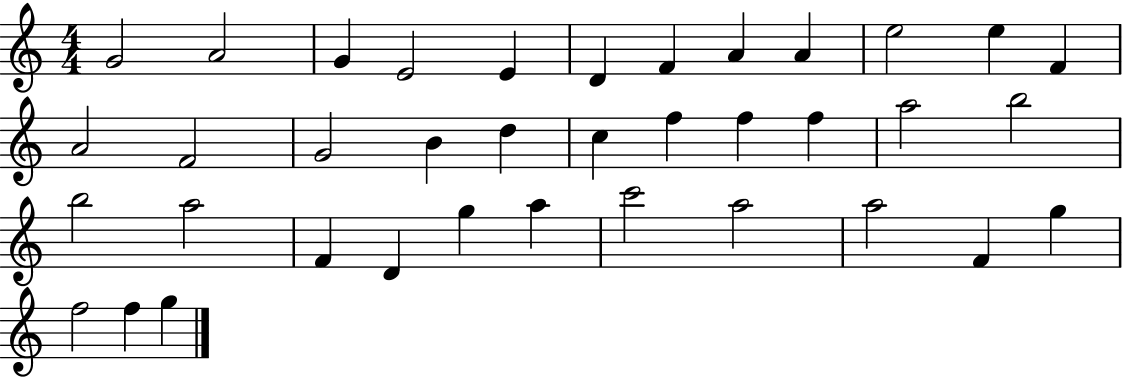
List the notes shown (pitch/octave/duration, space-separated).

G4/h A4/h G4/q E4/h E4/q D4/q F4/q A4/q A4/q E5/h E5/q F4/q A4/h F4/h G4/h B4/q D5/q C5/q F5/q F5/q F5/q A5/h B5/h B5/h A5/h F4/q D4/q G5/q A5/q C6/h A5/h A5/h F4/q G5/q F5/h F5/q G5/q